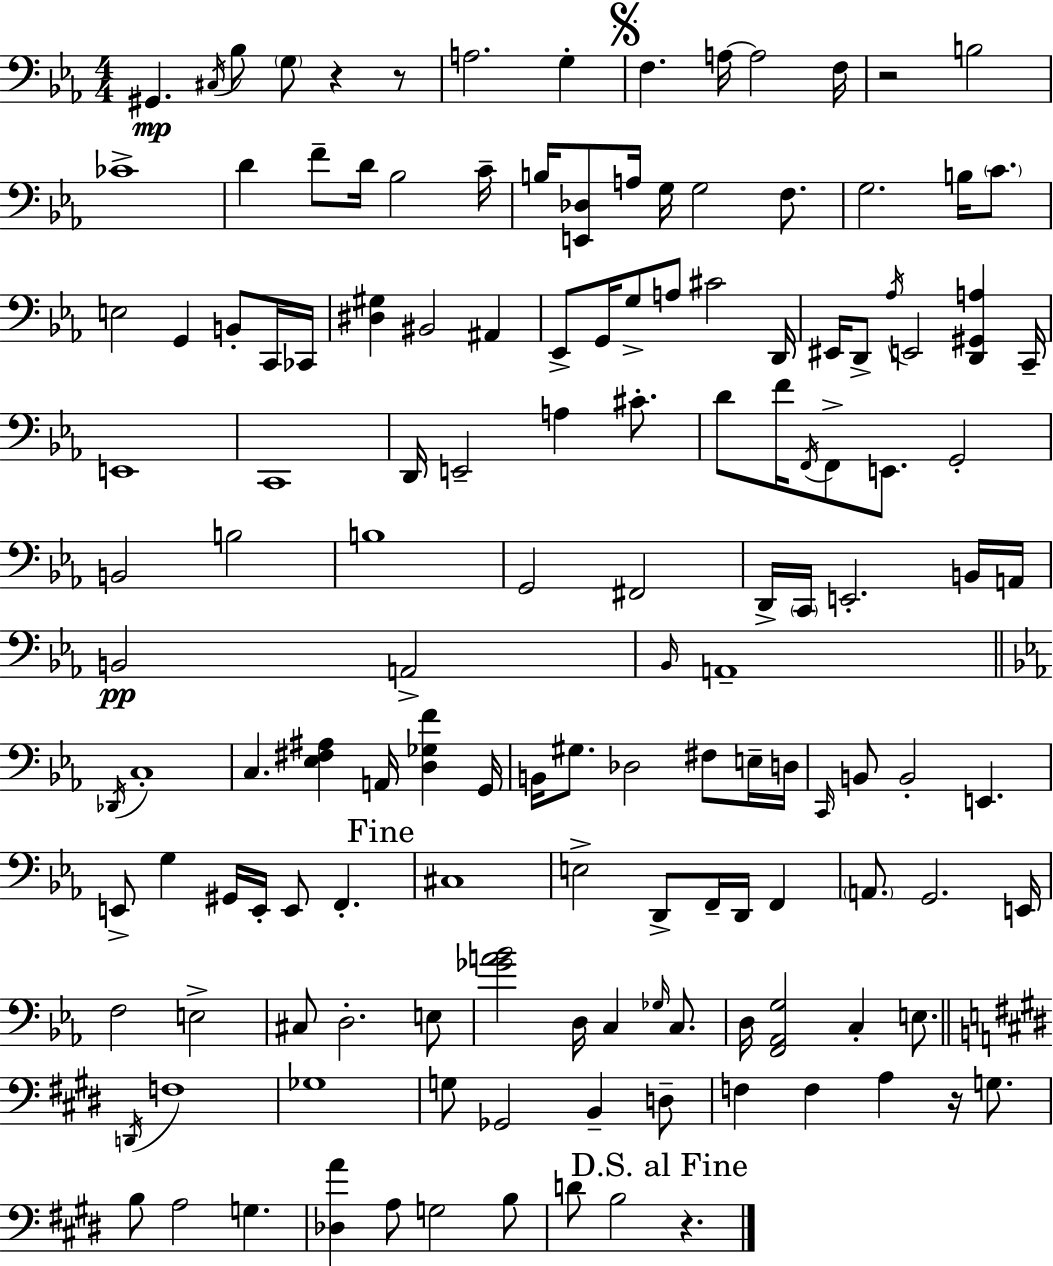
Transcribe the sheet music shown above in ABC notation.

X:1
T:
M:4/4
L:1/8
K:Cm clef=bass
!mp!^G,,3 {/^C,/2} B, =G, z2 z | =A,6 .G,2 !segno!| F,3 =A,/2- =A,4 F,/2 | z4 =B,4 |
!accent!_C8 | D2 !tenuto!F D/2 B,4 !tenuto!C/2 | =B,/2 [=E,,_D,] =A,/2 G,/2 G,4 F,3/2 | G,6 =B,/2 C3/2 |
=E,4 G,,2 .=B,, C,,/2 _C,,/2 | [^D,^G,]2 ^B,,4 ^A,,2 | !accent!E,, G,,/2 !accent!G, =A, ^C4 D,,/2 | ^E,,/2 !accent!D,, {/A,/2} =E,,4 [D,,^G,,=A,]2 !tenuto!C,,/2 |
=E,,8 | C,,8 | D,,/2 !tenuto!=E,,4 =A,2 .^C3/2 | D F/2 {/F,,/2} !accent!F,, =E,,3/2 .G,,4 |
=B,,4 =B,4 | =B,8 | G,,4 ^F,,4 | !accent!D,,/2 C,,/2 .=E,,6 =B,,/2 =A,,/2 |
!pp!=B,,4 !accent!=A,,4 | {B,,/2} !tenuto!=A,,8 ||
K:Eb clef=bass
{/_D,,/2} .C,8 | C,3 [E,^F,^A,]2 =A,,/2 [D,_G,=F]2 =G,,/2 | =B,,/2 ^G,3/2 _D,4 ^F, !tenuto!=E,/2 =D,/2 | {C,,/2} =B,, .=B,,4 =E,,3 |
!accent!=E,, G,2 ^G,,/2 .=E,,/2 =E,, .F,,3 "^Fine"| ^C,8 | !accent!=E,4 !accent!D,, !tenuto!F,,/2 D,,/2 F,,2 | =A,,3/2 G,,6 =E,,/2 |
F,4 !accent!=E,4 | ^C, .D,6 =E, | [_G=AB]4 D,/2 C,2 {_G,/2} C,3/2 | D,/2 [F,,A,,G,]4 .C,2 =E,3/2 ||
K:E clef=bass
{/=D,,/2} =F,8 | _G,8 | =G, _G,,4 !tenuto!B,,2 !tenuto!=D, | =F,2 =F,2 A,2 z/2 =G,3/2 |
B, A,4 =G,3 | [_D,A]2 A, =G,4 B, | =D B,4 z3 "^D.S. al Fine"|]